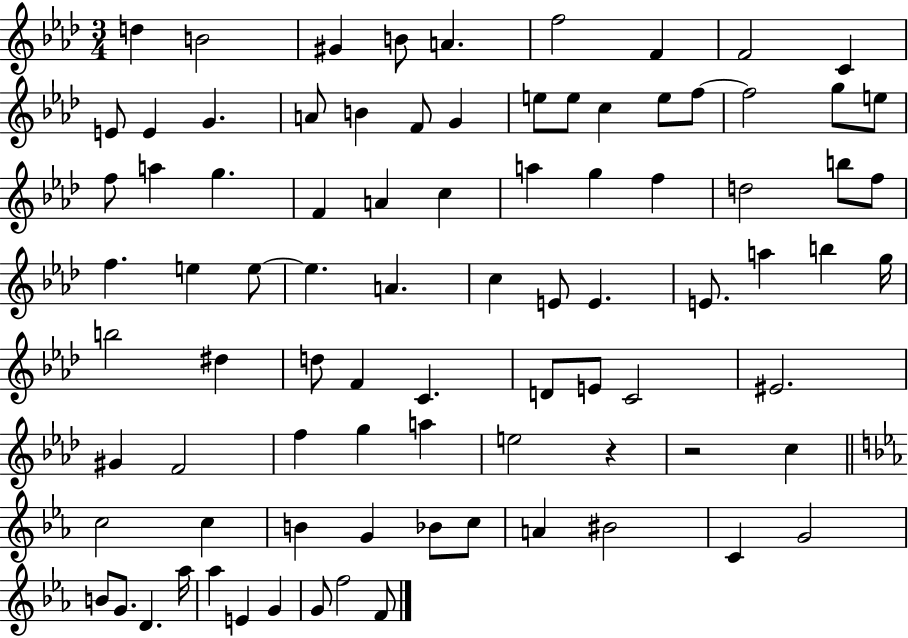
X:1
T:
M:3/4
L:1/8
K:Ab
=d2 =B4 | ^G2 =B =A3 | f4 F2 | F4 C2 |
=E =E2 G3 | =A =B2 F G2 | =e =e c2 =e f- | f4 g =e |
f =a2 g3 | F2 =A2 c2 | =a2 g2 f2 | =d4 =b f |
f3 =e2 =e- | =e3 =A3 | c2 =E =E3 | =E3/2 =a2 =b2 g/2 |
=b4 ^d2 | =d F2 C3 | =D =E C4 | ^E6 |
^G2 F4 | f2 g2 =a2 | =e4 z2 | z4 c2 ||
K:Cm
c4 c2 | =B2 G2 _B c | =A2 ^B4 | C2 G4 |
=B G3/2 D3 a/2 | a2 =E2 G2 | G f4 F |]